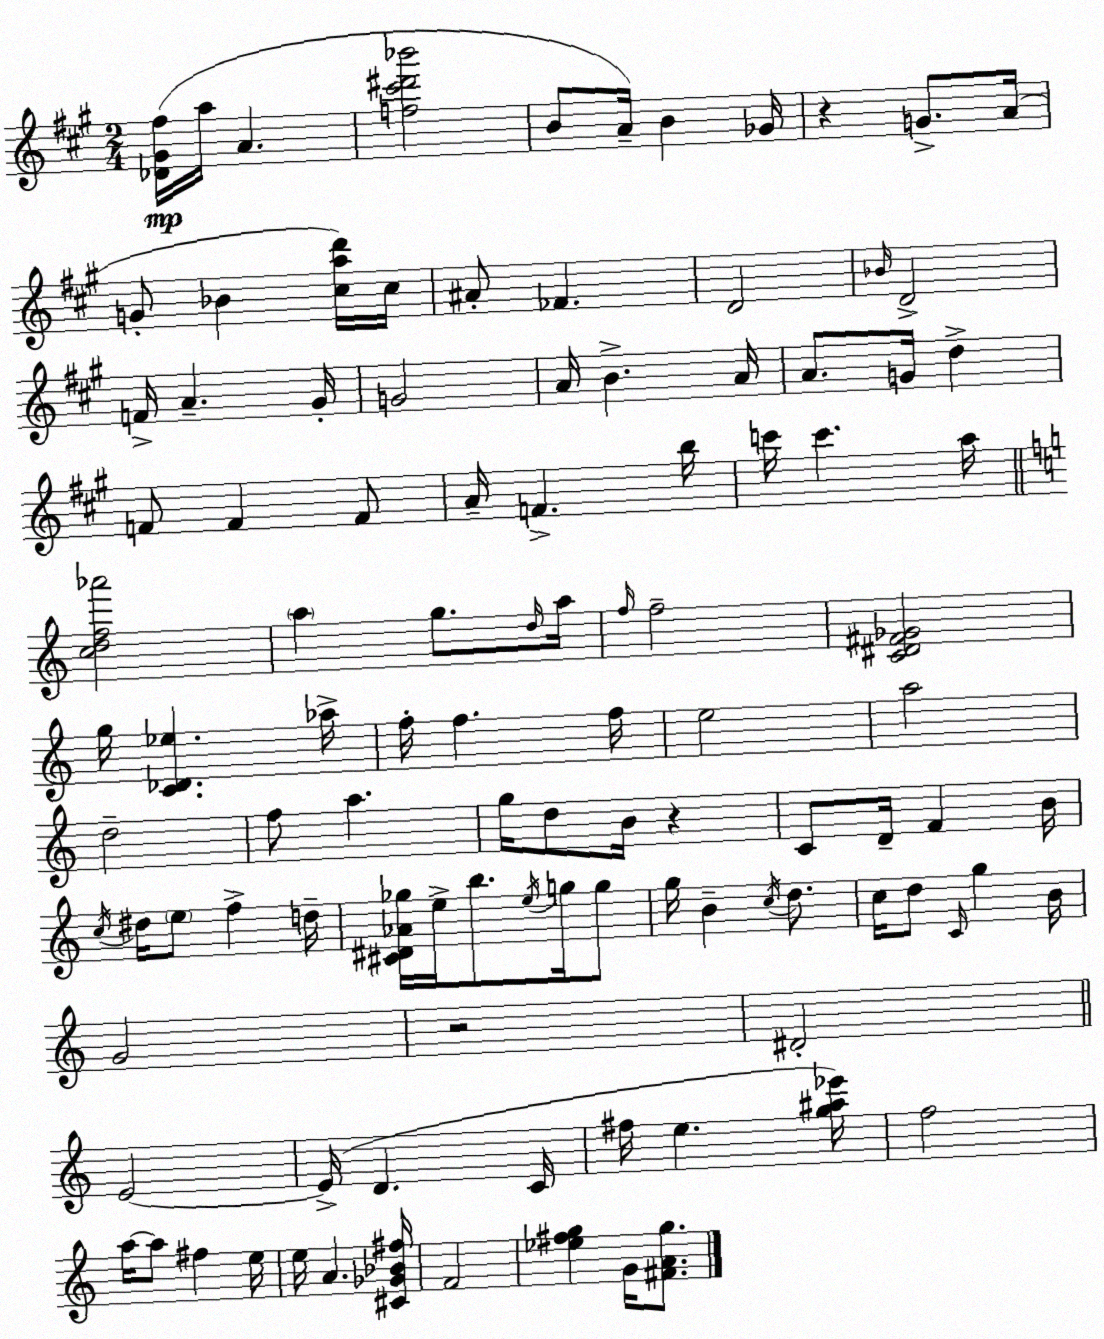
X:1
T:
M:2/4
L:1/8
K:A
(!mp![_DGf]/2 a/2 A3 | [=fc'^d'_b']4 | B !tenuto!A/2) B2 _G/2 | z2 !accent!=G3/2 (A/2 |
.=G _B2 [cad']/2) c/2 | .^A _F3 | D4 | {_B/2} !accent!D4 |
!accent!=F/2 !tenuto!A3 .G/2 | =G4 | A/2 !accent!B3 A/2 | A3/2 =G/2 !accent!d2 |
=F =F2 =F | !tenuto!A/2 !accent!=F3 b/2 | =c'/2 =c'3 a/2 ||
K:Am
[cdf_a']4 | a2 g3/2 {d/2} a/2 | {f/2} !tenuto!f4 | [C^D^F_G]4 |
g/2 [C_D_e]3 !accent!_a/2 | .f/2 f3 f/2 | e4 | a4 |
!tenuto!d4 | f a3 | g/2 d B/2 z2 | C !tenuto!D/2 F2 B/2 |
{/c/2} ^d/2 e !accent!f2 !tenuto!=d/2 | [^C^D_A_g]/2 !accent!e/2 b3/2 {/e/2} =g/2 =g | g/2 !tenuto!B2 {/c/2} d3/2 | c/2 d {C/2} g2 B/2 |
G4 | z4 | .^D4 ||
K:C
E4- | (!accent!E/2 D3 C/2 | ^f/2 e3 [g^a_e']/2) | f4 |
a/2- a ^f2 e/2 | e/2 A3 [^C_G_B^f]/2 | F4 | [_e^fg]2 G/2 [^FAg]3/2 |]